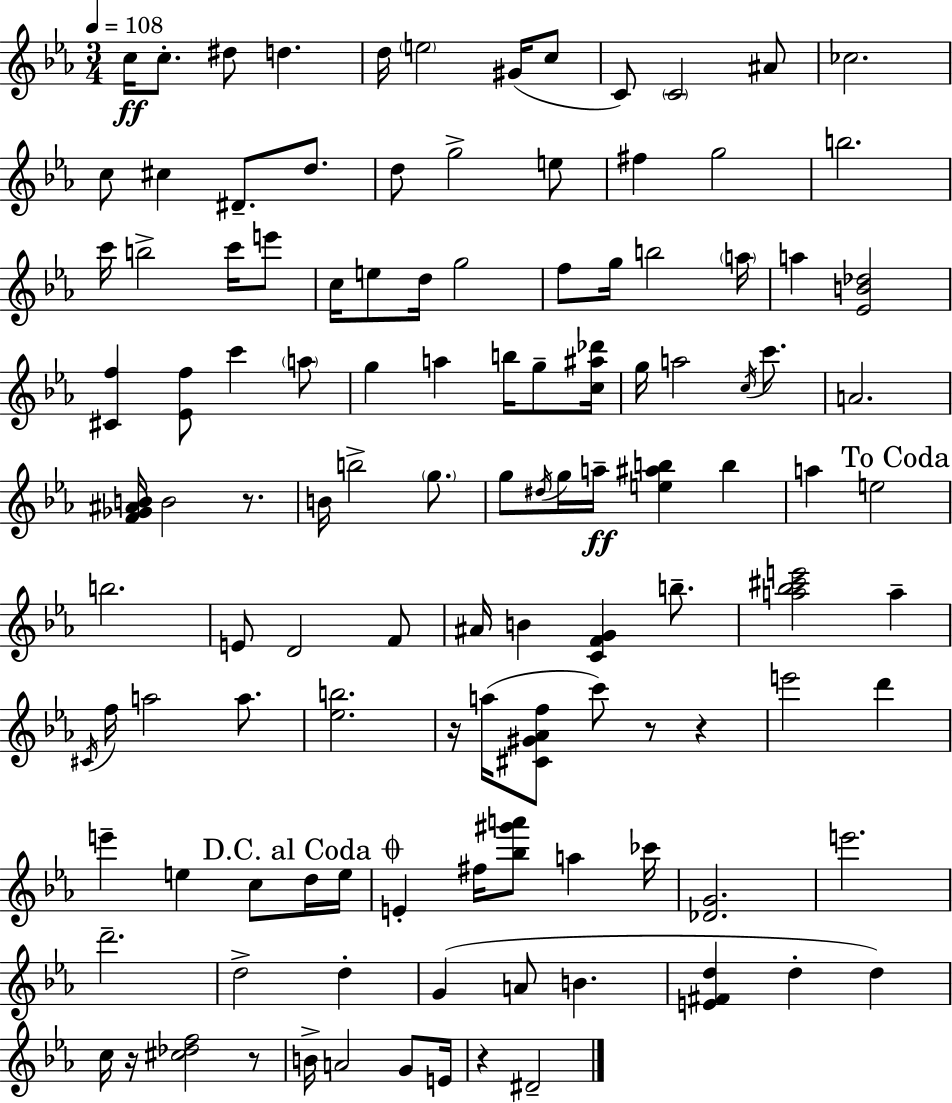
{
  \clef treble
  \numericTimeSignature
  \time 3/4
  \key ees \major
  \tempo 4 = 108
  c''16\ff c''8.-. dis''8 d''4. | d''16 \parenthesize e''2 gis'16( c''8 | c'8) \parenthesize c'2 ais'8 | ces''2. | \break c''8 cis''4 dis'8.-- d''8. | d''8 g''2-> e''8 | fis''4 g''2 | b''2. | \break c'''16 b''2-> c'''16 e'''8 | c''16 e''8 d''16 g''2 | f''8 g''16 b''2 \parenthesize a''16 | a''4 <ees' b' des''>2 | \break <cis' f''>4 <ees' f''>8 c'''4 \parenthesize a''8 | g''4 a''4 b''16 g''8-- <c'' ais'' des'''>16 | g''16 a''2 \acciaccatura { c''16 } c'''8. | a'2. | \break <f' ges' ais' b'>16 b'2 r8. | b'16 b''2-> \parenthesize g''8. | g''8 \acciaccatura { dis''16 } g''16 a''16--\ff <e'' ais'' b''>4 b''4 | a''4 e''2 | \break \once \override Score.RehearsalMark.break-visibility = #begin-of-line-invisible \once \override Score.RehearsalMark.self-alignment-X = #RIGHT \mark "To Coda" b''2. | e'8 d'2 f'8 | ais'16 b'4 <c' f' g'>4 b''8.-- | <a'' bes'' cis''' e'''>2 a''4-- | \break \acciaccatura { cis'16 } f''16 a''2 a''8. | <ees'' b''>2. | r16 a''16( <cis' gis' aes' f''>8 c'''8) r8 r4 | e'''2 d'''4 | \break e'''4-- e''4 c''8 d''16 e''16 | \once \override Score.RehearsalMark.break-visibility = #begin-of-line-invisible \once \override Score.RehearsalMark.self-alignment-X = #RIGHT \mark "D.C. al Coda" <>^\markup { \musicglyph "scripts.coda" } e'4-. fis''16 <bes'' gis''' a'''>8 a''4 ces'''16 | <des' g'>2. | e'''2. | \break d'''2.-- | d''2-> d''4-. | g'4( a'8 b'4. | <e' fis' d''>4 d''4-. d''4) | \break c''16 r16 <cis'' des'' f''>2 r8 | b'16-> a'2 g'8 e'16 | r4 dis'2-- | \bar "|."
}